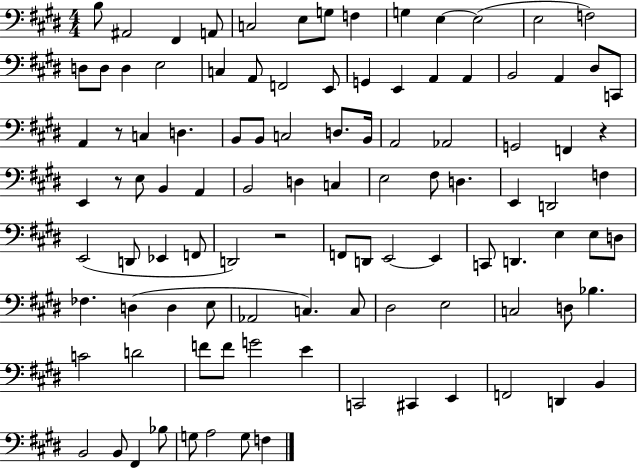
X:1
T:
M:4/4
L:1/8
K:E clef=bass
B, ^A,,4 F,,2 =A,, | =C,4 E, =G, =F,2 | =G,2 E,2- (E,4 | E,4 =F,4) |
=D, =D, =D,2 E,4 | =C,2 A,, =F,,4 E,, | =G,,2 E,,2 A,,2 A,,2 | B,,4 A,,2 D, =C,, |
A,,2 z =C,2 =D,3 | B,, B,, =C,4 =D,3/2 B,,/2 | A,,4 _A,,4 | =G,,4 =F,,2 z2 |
E,,2 z E, B,,2 A,,2 | B,,4 =D,2 =C,2 | E,4 F, =D,3 | E,,2 =D,,4 =F,2 |
(E,,4 =D,, _E,,2 =F,, | =D,,4) z4 | =F,, =D,, E,,4- E,,2 | =C,, =D,,3 E,2 E, =D, |
_F,3 (=D,2 =D,2 E, | _A,,4 =C,3) =C, | D,4 E,4 | =C,4 =D, _B,3 |
=C4 =D4 | =F =F =G4 E2 | =C,,4 ^C,,2 E,,2 | =F,,4 =D,,2 B,,2 |
B,,4 B,, F,,2 _B, | =G, A,4 =G, =F,2 |]